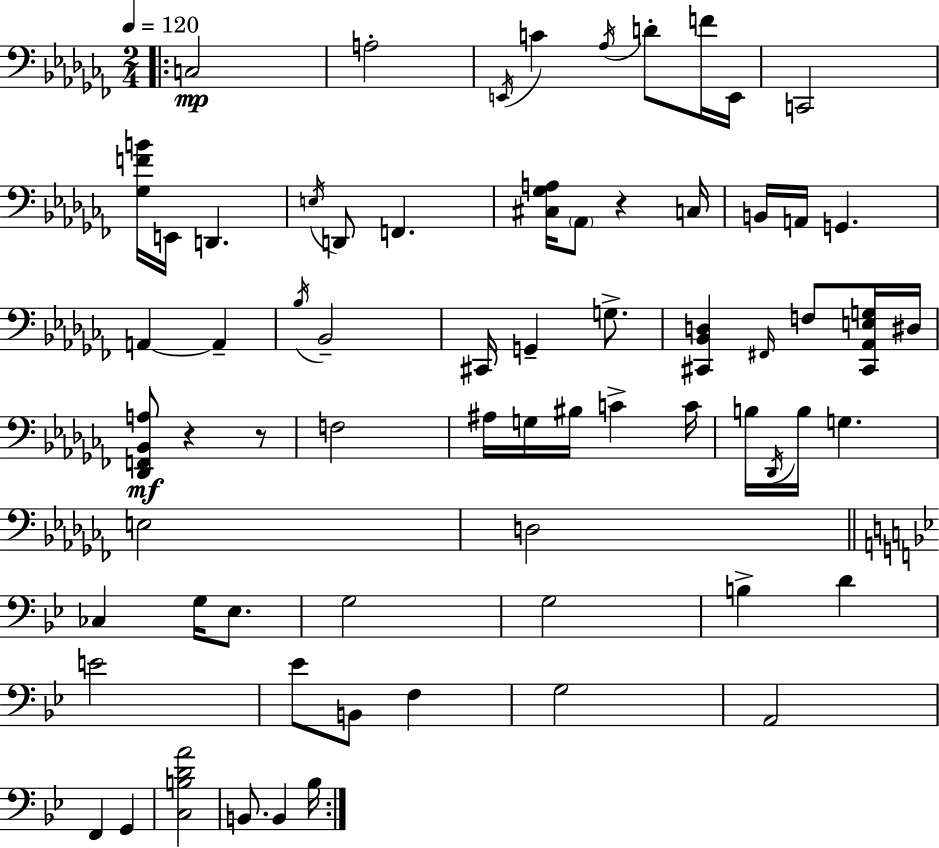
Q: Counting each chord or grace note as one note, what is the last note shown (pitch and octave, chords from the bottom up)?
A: Bb3